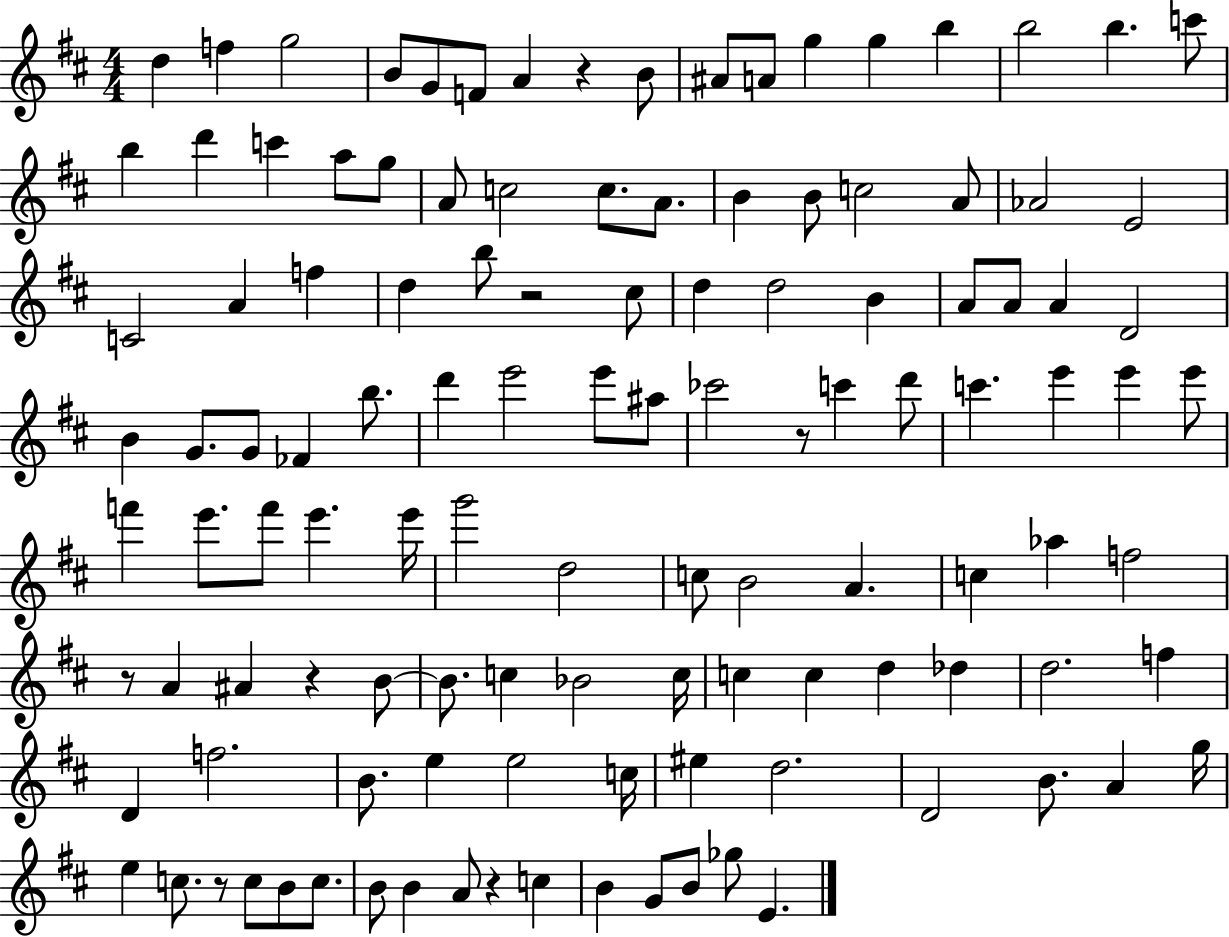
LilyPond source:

{
  \clef treble
  \numericTimeSignature
  \time 4/4
  \key d \major
  d''4 f''4 g''2 | b'8 g'8 f'8 a'4 r4 b'8 | ais'8 a'8 g''4 g''4 b''4 | b''2 b''4. c'''8 | \break b''4 d'''4 c'''4 a''8 g''8 | a'8 c''2 c''8. a'8. | b'4 b'8 c''2 a'8 | aes'2 e'2 | \break c'2 a'4 f''4 | d''4 b''8 r2 cis''8 | d''4 d''2 b'4 | a'8 a'8 a'4 d'2 | \break b'4 g'8. g'8 fes'4 b''8. | d'''4 e'''2 e'''8 ais''8 | ces'''2 r8 c'''4 d'''8 | c'''4. e'''4 e'''4 e'''8 | \break f'''4 e'''8. f'''8 e'''4. e'''16 | g'''2 d''2 | c''8 b'2 a'4. | c''4 aes''4 f''2 | \break r8 a'4 ais'4 r4 b'8~ | b'8. c''4 bes'2 c''16 | c''4 c''4 d''4 des''4 | d''2. f''4 | \break d'4 f''2. | b'8. e''4 e''2 c''16 | eis''4 d''2. | d'2 b'8. a'4 g''16 | \break e''4 c''8. r8 c''8 b'8 c''8. | b'8 b'4 a'8 r4 c''4 | b'4 g'8 b'8 ges''8 e'4. | \bar "|."
}